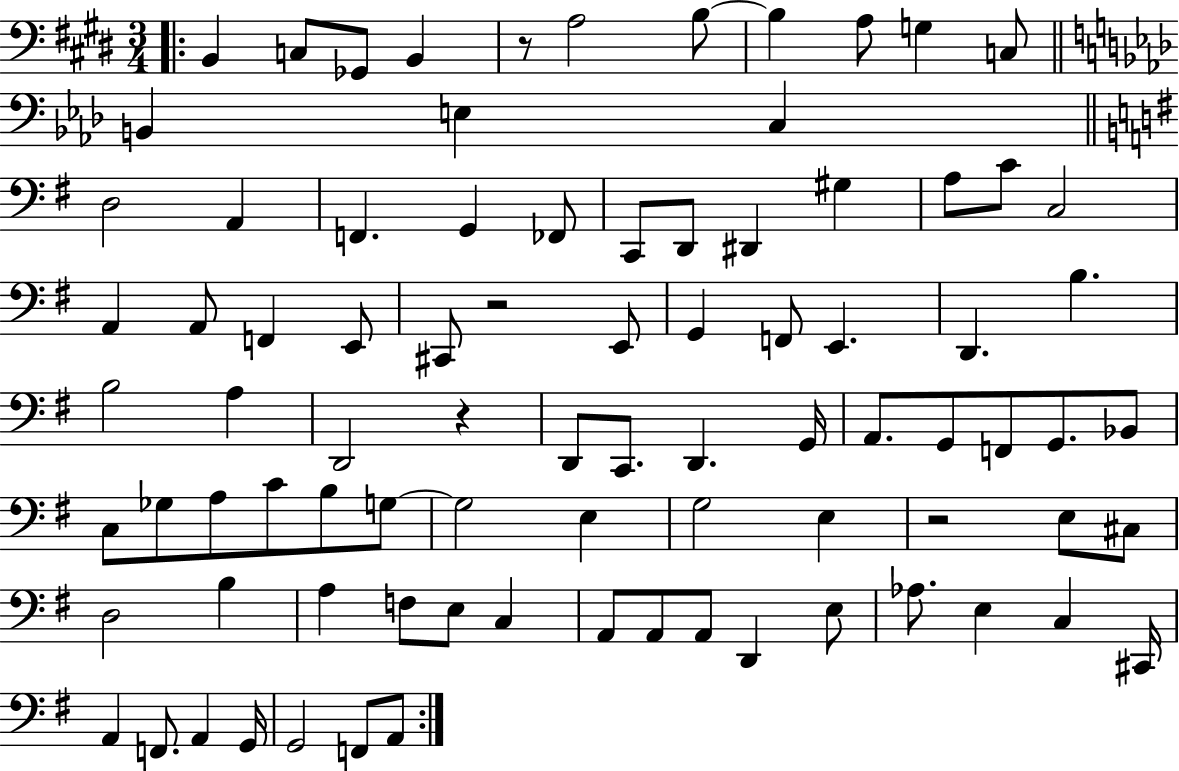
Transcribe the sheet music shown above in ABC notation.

X:1
T:
M:3/4
L:1/8
K:E clef=bass
|: B,,2 =C, _G,, B,,2 | z A,4 B,- | B,2 A, =G,2 =C, ||
K:Ab clef=bass
=B,,2 =E,2 C,2 ||
K:G clef=bass
D,4 A,,2 | =F,,3 G,,2 _F,, | C,, D,, ^D,,2 ^G,2 | A, C C,4 |
A,,2 A,, =F,,2 E,, | ^C,, z4 E,, | G,,2 =F,, E,,3 | D,,3 B,3 |
B,4 A,2 | D,,4 z2 | D,, C,,3/2 D,,3 G,,/2 | A,,3/2 G,, =F,, G,,3/2 _B,, |
C, _G, A, C B, =G,- | G,4 E,2 | G,4 E,2 | z4 E, ^C, |
D,4 B,2 | A,2 =F, E, C,2 | A,, A,, A,, D,,2 E, | _A,3/2 E,2 C,2 ^C,,/2 |
A,,2 =F,,3/2 A,,2 G,,/2 | G,,4 =F,, A,, :|